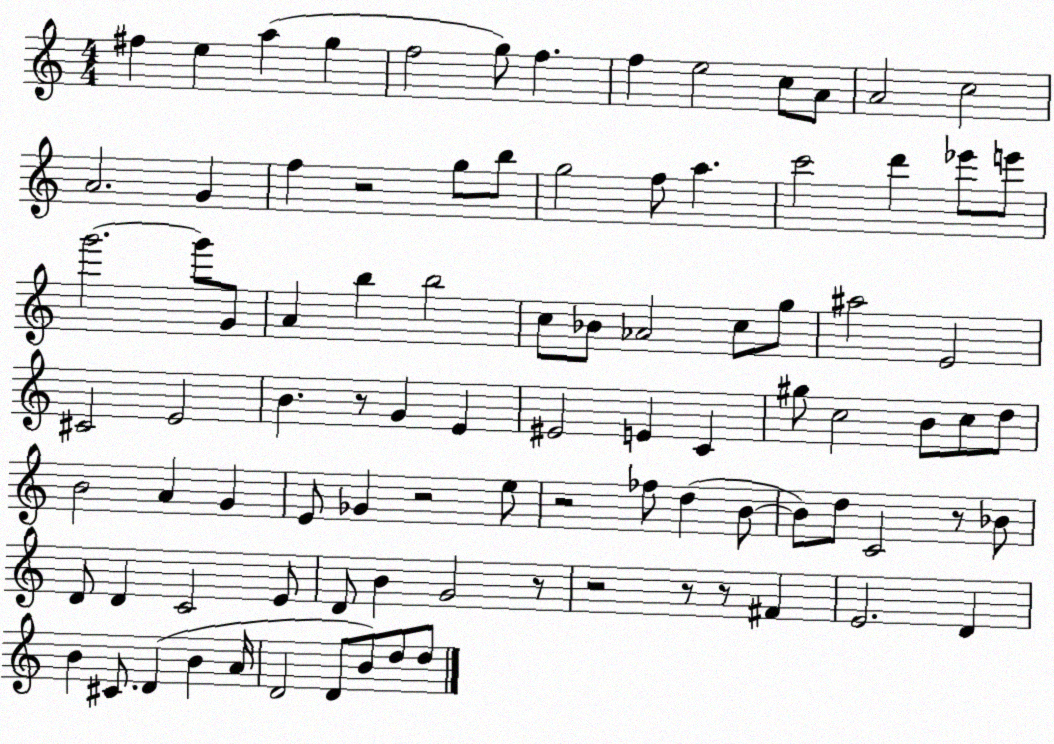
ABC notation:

X:1
T:
M:4/4
L:1/8
K:C
^f2 e2 (a2 g2 | f4 g) f3 | f2 e4 c A | A4 c4 |
A6 G2 | f2 z4 g b | g4 f a3 | c'4 d'2 _e' =e' |
g'6- g' G | A2 b2 b4 | c _B _A4 c g | ^a4 E4 |
^C4 E4 | B3 z G2 E2 | ^E4 =E2 C2 | ^g c4 B c d |
B4 A2 G2 | E _G2 z4 e | z4 _f (d2 B- | B) d C4 z _B |
D D2 C4 E | D B2 G4 z | z4 z z ^F2 | E6 D2 |
B2 ^C3/2 (D2 B2 A/2 | D4 D B) d d |]